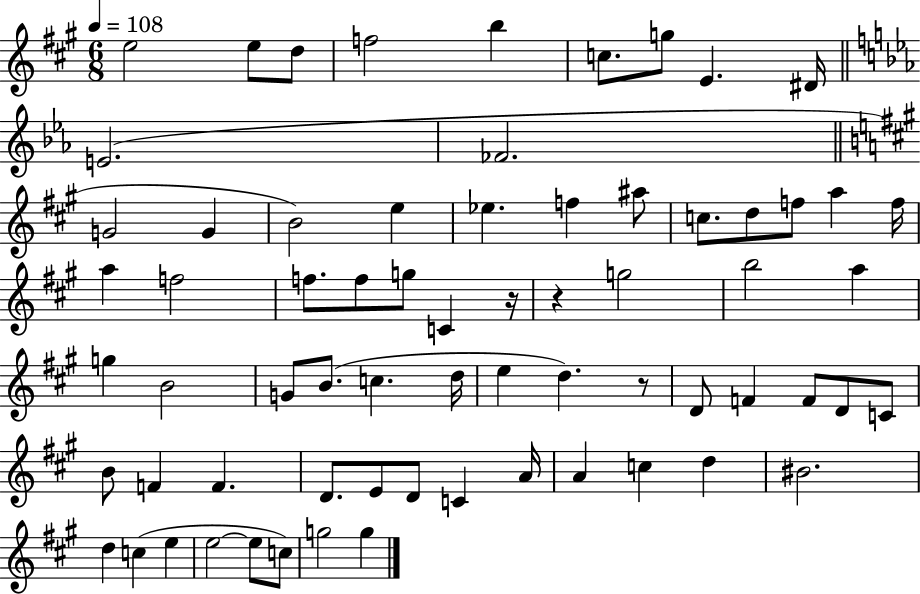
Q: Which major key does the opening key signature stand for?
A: A major